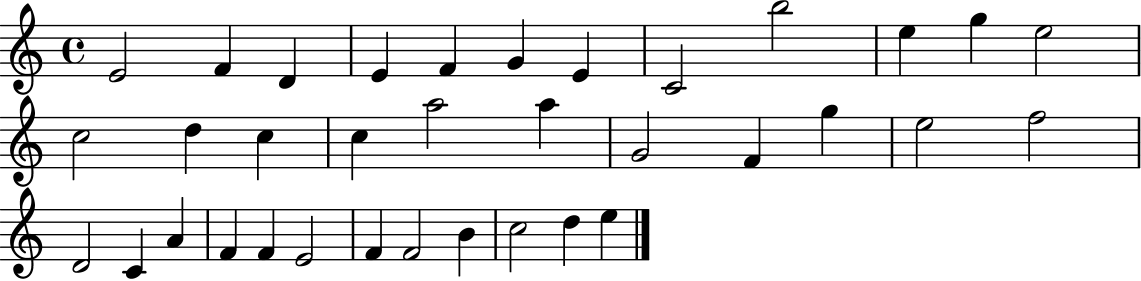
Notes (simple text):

E4/h F4/q D4/q E4/q F4/q G4/q E4/q C4/h B5/h E5/q G5/q E5/h C5/h D5/q C5/q C5/q A5/h A5/q G4/h F4/q G5/q E5/h F5/h D4/h C4/q A4/q F4/q F4/q E4/h F4/q F4/h B4/q C5/h D5/q E5/q